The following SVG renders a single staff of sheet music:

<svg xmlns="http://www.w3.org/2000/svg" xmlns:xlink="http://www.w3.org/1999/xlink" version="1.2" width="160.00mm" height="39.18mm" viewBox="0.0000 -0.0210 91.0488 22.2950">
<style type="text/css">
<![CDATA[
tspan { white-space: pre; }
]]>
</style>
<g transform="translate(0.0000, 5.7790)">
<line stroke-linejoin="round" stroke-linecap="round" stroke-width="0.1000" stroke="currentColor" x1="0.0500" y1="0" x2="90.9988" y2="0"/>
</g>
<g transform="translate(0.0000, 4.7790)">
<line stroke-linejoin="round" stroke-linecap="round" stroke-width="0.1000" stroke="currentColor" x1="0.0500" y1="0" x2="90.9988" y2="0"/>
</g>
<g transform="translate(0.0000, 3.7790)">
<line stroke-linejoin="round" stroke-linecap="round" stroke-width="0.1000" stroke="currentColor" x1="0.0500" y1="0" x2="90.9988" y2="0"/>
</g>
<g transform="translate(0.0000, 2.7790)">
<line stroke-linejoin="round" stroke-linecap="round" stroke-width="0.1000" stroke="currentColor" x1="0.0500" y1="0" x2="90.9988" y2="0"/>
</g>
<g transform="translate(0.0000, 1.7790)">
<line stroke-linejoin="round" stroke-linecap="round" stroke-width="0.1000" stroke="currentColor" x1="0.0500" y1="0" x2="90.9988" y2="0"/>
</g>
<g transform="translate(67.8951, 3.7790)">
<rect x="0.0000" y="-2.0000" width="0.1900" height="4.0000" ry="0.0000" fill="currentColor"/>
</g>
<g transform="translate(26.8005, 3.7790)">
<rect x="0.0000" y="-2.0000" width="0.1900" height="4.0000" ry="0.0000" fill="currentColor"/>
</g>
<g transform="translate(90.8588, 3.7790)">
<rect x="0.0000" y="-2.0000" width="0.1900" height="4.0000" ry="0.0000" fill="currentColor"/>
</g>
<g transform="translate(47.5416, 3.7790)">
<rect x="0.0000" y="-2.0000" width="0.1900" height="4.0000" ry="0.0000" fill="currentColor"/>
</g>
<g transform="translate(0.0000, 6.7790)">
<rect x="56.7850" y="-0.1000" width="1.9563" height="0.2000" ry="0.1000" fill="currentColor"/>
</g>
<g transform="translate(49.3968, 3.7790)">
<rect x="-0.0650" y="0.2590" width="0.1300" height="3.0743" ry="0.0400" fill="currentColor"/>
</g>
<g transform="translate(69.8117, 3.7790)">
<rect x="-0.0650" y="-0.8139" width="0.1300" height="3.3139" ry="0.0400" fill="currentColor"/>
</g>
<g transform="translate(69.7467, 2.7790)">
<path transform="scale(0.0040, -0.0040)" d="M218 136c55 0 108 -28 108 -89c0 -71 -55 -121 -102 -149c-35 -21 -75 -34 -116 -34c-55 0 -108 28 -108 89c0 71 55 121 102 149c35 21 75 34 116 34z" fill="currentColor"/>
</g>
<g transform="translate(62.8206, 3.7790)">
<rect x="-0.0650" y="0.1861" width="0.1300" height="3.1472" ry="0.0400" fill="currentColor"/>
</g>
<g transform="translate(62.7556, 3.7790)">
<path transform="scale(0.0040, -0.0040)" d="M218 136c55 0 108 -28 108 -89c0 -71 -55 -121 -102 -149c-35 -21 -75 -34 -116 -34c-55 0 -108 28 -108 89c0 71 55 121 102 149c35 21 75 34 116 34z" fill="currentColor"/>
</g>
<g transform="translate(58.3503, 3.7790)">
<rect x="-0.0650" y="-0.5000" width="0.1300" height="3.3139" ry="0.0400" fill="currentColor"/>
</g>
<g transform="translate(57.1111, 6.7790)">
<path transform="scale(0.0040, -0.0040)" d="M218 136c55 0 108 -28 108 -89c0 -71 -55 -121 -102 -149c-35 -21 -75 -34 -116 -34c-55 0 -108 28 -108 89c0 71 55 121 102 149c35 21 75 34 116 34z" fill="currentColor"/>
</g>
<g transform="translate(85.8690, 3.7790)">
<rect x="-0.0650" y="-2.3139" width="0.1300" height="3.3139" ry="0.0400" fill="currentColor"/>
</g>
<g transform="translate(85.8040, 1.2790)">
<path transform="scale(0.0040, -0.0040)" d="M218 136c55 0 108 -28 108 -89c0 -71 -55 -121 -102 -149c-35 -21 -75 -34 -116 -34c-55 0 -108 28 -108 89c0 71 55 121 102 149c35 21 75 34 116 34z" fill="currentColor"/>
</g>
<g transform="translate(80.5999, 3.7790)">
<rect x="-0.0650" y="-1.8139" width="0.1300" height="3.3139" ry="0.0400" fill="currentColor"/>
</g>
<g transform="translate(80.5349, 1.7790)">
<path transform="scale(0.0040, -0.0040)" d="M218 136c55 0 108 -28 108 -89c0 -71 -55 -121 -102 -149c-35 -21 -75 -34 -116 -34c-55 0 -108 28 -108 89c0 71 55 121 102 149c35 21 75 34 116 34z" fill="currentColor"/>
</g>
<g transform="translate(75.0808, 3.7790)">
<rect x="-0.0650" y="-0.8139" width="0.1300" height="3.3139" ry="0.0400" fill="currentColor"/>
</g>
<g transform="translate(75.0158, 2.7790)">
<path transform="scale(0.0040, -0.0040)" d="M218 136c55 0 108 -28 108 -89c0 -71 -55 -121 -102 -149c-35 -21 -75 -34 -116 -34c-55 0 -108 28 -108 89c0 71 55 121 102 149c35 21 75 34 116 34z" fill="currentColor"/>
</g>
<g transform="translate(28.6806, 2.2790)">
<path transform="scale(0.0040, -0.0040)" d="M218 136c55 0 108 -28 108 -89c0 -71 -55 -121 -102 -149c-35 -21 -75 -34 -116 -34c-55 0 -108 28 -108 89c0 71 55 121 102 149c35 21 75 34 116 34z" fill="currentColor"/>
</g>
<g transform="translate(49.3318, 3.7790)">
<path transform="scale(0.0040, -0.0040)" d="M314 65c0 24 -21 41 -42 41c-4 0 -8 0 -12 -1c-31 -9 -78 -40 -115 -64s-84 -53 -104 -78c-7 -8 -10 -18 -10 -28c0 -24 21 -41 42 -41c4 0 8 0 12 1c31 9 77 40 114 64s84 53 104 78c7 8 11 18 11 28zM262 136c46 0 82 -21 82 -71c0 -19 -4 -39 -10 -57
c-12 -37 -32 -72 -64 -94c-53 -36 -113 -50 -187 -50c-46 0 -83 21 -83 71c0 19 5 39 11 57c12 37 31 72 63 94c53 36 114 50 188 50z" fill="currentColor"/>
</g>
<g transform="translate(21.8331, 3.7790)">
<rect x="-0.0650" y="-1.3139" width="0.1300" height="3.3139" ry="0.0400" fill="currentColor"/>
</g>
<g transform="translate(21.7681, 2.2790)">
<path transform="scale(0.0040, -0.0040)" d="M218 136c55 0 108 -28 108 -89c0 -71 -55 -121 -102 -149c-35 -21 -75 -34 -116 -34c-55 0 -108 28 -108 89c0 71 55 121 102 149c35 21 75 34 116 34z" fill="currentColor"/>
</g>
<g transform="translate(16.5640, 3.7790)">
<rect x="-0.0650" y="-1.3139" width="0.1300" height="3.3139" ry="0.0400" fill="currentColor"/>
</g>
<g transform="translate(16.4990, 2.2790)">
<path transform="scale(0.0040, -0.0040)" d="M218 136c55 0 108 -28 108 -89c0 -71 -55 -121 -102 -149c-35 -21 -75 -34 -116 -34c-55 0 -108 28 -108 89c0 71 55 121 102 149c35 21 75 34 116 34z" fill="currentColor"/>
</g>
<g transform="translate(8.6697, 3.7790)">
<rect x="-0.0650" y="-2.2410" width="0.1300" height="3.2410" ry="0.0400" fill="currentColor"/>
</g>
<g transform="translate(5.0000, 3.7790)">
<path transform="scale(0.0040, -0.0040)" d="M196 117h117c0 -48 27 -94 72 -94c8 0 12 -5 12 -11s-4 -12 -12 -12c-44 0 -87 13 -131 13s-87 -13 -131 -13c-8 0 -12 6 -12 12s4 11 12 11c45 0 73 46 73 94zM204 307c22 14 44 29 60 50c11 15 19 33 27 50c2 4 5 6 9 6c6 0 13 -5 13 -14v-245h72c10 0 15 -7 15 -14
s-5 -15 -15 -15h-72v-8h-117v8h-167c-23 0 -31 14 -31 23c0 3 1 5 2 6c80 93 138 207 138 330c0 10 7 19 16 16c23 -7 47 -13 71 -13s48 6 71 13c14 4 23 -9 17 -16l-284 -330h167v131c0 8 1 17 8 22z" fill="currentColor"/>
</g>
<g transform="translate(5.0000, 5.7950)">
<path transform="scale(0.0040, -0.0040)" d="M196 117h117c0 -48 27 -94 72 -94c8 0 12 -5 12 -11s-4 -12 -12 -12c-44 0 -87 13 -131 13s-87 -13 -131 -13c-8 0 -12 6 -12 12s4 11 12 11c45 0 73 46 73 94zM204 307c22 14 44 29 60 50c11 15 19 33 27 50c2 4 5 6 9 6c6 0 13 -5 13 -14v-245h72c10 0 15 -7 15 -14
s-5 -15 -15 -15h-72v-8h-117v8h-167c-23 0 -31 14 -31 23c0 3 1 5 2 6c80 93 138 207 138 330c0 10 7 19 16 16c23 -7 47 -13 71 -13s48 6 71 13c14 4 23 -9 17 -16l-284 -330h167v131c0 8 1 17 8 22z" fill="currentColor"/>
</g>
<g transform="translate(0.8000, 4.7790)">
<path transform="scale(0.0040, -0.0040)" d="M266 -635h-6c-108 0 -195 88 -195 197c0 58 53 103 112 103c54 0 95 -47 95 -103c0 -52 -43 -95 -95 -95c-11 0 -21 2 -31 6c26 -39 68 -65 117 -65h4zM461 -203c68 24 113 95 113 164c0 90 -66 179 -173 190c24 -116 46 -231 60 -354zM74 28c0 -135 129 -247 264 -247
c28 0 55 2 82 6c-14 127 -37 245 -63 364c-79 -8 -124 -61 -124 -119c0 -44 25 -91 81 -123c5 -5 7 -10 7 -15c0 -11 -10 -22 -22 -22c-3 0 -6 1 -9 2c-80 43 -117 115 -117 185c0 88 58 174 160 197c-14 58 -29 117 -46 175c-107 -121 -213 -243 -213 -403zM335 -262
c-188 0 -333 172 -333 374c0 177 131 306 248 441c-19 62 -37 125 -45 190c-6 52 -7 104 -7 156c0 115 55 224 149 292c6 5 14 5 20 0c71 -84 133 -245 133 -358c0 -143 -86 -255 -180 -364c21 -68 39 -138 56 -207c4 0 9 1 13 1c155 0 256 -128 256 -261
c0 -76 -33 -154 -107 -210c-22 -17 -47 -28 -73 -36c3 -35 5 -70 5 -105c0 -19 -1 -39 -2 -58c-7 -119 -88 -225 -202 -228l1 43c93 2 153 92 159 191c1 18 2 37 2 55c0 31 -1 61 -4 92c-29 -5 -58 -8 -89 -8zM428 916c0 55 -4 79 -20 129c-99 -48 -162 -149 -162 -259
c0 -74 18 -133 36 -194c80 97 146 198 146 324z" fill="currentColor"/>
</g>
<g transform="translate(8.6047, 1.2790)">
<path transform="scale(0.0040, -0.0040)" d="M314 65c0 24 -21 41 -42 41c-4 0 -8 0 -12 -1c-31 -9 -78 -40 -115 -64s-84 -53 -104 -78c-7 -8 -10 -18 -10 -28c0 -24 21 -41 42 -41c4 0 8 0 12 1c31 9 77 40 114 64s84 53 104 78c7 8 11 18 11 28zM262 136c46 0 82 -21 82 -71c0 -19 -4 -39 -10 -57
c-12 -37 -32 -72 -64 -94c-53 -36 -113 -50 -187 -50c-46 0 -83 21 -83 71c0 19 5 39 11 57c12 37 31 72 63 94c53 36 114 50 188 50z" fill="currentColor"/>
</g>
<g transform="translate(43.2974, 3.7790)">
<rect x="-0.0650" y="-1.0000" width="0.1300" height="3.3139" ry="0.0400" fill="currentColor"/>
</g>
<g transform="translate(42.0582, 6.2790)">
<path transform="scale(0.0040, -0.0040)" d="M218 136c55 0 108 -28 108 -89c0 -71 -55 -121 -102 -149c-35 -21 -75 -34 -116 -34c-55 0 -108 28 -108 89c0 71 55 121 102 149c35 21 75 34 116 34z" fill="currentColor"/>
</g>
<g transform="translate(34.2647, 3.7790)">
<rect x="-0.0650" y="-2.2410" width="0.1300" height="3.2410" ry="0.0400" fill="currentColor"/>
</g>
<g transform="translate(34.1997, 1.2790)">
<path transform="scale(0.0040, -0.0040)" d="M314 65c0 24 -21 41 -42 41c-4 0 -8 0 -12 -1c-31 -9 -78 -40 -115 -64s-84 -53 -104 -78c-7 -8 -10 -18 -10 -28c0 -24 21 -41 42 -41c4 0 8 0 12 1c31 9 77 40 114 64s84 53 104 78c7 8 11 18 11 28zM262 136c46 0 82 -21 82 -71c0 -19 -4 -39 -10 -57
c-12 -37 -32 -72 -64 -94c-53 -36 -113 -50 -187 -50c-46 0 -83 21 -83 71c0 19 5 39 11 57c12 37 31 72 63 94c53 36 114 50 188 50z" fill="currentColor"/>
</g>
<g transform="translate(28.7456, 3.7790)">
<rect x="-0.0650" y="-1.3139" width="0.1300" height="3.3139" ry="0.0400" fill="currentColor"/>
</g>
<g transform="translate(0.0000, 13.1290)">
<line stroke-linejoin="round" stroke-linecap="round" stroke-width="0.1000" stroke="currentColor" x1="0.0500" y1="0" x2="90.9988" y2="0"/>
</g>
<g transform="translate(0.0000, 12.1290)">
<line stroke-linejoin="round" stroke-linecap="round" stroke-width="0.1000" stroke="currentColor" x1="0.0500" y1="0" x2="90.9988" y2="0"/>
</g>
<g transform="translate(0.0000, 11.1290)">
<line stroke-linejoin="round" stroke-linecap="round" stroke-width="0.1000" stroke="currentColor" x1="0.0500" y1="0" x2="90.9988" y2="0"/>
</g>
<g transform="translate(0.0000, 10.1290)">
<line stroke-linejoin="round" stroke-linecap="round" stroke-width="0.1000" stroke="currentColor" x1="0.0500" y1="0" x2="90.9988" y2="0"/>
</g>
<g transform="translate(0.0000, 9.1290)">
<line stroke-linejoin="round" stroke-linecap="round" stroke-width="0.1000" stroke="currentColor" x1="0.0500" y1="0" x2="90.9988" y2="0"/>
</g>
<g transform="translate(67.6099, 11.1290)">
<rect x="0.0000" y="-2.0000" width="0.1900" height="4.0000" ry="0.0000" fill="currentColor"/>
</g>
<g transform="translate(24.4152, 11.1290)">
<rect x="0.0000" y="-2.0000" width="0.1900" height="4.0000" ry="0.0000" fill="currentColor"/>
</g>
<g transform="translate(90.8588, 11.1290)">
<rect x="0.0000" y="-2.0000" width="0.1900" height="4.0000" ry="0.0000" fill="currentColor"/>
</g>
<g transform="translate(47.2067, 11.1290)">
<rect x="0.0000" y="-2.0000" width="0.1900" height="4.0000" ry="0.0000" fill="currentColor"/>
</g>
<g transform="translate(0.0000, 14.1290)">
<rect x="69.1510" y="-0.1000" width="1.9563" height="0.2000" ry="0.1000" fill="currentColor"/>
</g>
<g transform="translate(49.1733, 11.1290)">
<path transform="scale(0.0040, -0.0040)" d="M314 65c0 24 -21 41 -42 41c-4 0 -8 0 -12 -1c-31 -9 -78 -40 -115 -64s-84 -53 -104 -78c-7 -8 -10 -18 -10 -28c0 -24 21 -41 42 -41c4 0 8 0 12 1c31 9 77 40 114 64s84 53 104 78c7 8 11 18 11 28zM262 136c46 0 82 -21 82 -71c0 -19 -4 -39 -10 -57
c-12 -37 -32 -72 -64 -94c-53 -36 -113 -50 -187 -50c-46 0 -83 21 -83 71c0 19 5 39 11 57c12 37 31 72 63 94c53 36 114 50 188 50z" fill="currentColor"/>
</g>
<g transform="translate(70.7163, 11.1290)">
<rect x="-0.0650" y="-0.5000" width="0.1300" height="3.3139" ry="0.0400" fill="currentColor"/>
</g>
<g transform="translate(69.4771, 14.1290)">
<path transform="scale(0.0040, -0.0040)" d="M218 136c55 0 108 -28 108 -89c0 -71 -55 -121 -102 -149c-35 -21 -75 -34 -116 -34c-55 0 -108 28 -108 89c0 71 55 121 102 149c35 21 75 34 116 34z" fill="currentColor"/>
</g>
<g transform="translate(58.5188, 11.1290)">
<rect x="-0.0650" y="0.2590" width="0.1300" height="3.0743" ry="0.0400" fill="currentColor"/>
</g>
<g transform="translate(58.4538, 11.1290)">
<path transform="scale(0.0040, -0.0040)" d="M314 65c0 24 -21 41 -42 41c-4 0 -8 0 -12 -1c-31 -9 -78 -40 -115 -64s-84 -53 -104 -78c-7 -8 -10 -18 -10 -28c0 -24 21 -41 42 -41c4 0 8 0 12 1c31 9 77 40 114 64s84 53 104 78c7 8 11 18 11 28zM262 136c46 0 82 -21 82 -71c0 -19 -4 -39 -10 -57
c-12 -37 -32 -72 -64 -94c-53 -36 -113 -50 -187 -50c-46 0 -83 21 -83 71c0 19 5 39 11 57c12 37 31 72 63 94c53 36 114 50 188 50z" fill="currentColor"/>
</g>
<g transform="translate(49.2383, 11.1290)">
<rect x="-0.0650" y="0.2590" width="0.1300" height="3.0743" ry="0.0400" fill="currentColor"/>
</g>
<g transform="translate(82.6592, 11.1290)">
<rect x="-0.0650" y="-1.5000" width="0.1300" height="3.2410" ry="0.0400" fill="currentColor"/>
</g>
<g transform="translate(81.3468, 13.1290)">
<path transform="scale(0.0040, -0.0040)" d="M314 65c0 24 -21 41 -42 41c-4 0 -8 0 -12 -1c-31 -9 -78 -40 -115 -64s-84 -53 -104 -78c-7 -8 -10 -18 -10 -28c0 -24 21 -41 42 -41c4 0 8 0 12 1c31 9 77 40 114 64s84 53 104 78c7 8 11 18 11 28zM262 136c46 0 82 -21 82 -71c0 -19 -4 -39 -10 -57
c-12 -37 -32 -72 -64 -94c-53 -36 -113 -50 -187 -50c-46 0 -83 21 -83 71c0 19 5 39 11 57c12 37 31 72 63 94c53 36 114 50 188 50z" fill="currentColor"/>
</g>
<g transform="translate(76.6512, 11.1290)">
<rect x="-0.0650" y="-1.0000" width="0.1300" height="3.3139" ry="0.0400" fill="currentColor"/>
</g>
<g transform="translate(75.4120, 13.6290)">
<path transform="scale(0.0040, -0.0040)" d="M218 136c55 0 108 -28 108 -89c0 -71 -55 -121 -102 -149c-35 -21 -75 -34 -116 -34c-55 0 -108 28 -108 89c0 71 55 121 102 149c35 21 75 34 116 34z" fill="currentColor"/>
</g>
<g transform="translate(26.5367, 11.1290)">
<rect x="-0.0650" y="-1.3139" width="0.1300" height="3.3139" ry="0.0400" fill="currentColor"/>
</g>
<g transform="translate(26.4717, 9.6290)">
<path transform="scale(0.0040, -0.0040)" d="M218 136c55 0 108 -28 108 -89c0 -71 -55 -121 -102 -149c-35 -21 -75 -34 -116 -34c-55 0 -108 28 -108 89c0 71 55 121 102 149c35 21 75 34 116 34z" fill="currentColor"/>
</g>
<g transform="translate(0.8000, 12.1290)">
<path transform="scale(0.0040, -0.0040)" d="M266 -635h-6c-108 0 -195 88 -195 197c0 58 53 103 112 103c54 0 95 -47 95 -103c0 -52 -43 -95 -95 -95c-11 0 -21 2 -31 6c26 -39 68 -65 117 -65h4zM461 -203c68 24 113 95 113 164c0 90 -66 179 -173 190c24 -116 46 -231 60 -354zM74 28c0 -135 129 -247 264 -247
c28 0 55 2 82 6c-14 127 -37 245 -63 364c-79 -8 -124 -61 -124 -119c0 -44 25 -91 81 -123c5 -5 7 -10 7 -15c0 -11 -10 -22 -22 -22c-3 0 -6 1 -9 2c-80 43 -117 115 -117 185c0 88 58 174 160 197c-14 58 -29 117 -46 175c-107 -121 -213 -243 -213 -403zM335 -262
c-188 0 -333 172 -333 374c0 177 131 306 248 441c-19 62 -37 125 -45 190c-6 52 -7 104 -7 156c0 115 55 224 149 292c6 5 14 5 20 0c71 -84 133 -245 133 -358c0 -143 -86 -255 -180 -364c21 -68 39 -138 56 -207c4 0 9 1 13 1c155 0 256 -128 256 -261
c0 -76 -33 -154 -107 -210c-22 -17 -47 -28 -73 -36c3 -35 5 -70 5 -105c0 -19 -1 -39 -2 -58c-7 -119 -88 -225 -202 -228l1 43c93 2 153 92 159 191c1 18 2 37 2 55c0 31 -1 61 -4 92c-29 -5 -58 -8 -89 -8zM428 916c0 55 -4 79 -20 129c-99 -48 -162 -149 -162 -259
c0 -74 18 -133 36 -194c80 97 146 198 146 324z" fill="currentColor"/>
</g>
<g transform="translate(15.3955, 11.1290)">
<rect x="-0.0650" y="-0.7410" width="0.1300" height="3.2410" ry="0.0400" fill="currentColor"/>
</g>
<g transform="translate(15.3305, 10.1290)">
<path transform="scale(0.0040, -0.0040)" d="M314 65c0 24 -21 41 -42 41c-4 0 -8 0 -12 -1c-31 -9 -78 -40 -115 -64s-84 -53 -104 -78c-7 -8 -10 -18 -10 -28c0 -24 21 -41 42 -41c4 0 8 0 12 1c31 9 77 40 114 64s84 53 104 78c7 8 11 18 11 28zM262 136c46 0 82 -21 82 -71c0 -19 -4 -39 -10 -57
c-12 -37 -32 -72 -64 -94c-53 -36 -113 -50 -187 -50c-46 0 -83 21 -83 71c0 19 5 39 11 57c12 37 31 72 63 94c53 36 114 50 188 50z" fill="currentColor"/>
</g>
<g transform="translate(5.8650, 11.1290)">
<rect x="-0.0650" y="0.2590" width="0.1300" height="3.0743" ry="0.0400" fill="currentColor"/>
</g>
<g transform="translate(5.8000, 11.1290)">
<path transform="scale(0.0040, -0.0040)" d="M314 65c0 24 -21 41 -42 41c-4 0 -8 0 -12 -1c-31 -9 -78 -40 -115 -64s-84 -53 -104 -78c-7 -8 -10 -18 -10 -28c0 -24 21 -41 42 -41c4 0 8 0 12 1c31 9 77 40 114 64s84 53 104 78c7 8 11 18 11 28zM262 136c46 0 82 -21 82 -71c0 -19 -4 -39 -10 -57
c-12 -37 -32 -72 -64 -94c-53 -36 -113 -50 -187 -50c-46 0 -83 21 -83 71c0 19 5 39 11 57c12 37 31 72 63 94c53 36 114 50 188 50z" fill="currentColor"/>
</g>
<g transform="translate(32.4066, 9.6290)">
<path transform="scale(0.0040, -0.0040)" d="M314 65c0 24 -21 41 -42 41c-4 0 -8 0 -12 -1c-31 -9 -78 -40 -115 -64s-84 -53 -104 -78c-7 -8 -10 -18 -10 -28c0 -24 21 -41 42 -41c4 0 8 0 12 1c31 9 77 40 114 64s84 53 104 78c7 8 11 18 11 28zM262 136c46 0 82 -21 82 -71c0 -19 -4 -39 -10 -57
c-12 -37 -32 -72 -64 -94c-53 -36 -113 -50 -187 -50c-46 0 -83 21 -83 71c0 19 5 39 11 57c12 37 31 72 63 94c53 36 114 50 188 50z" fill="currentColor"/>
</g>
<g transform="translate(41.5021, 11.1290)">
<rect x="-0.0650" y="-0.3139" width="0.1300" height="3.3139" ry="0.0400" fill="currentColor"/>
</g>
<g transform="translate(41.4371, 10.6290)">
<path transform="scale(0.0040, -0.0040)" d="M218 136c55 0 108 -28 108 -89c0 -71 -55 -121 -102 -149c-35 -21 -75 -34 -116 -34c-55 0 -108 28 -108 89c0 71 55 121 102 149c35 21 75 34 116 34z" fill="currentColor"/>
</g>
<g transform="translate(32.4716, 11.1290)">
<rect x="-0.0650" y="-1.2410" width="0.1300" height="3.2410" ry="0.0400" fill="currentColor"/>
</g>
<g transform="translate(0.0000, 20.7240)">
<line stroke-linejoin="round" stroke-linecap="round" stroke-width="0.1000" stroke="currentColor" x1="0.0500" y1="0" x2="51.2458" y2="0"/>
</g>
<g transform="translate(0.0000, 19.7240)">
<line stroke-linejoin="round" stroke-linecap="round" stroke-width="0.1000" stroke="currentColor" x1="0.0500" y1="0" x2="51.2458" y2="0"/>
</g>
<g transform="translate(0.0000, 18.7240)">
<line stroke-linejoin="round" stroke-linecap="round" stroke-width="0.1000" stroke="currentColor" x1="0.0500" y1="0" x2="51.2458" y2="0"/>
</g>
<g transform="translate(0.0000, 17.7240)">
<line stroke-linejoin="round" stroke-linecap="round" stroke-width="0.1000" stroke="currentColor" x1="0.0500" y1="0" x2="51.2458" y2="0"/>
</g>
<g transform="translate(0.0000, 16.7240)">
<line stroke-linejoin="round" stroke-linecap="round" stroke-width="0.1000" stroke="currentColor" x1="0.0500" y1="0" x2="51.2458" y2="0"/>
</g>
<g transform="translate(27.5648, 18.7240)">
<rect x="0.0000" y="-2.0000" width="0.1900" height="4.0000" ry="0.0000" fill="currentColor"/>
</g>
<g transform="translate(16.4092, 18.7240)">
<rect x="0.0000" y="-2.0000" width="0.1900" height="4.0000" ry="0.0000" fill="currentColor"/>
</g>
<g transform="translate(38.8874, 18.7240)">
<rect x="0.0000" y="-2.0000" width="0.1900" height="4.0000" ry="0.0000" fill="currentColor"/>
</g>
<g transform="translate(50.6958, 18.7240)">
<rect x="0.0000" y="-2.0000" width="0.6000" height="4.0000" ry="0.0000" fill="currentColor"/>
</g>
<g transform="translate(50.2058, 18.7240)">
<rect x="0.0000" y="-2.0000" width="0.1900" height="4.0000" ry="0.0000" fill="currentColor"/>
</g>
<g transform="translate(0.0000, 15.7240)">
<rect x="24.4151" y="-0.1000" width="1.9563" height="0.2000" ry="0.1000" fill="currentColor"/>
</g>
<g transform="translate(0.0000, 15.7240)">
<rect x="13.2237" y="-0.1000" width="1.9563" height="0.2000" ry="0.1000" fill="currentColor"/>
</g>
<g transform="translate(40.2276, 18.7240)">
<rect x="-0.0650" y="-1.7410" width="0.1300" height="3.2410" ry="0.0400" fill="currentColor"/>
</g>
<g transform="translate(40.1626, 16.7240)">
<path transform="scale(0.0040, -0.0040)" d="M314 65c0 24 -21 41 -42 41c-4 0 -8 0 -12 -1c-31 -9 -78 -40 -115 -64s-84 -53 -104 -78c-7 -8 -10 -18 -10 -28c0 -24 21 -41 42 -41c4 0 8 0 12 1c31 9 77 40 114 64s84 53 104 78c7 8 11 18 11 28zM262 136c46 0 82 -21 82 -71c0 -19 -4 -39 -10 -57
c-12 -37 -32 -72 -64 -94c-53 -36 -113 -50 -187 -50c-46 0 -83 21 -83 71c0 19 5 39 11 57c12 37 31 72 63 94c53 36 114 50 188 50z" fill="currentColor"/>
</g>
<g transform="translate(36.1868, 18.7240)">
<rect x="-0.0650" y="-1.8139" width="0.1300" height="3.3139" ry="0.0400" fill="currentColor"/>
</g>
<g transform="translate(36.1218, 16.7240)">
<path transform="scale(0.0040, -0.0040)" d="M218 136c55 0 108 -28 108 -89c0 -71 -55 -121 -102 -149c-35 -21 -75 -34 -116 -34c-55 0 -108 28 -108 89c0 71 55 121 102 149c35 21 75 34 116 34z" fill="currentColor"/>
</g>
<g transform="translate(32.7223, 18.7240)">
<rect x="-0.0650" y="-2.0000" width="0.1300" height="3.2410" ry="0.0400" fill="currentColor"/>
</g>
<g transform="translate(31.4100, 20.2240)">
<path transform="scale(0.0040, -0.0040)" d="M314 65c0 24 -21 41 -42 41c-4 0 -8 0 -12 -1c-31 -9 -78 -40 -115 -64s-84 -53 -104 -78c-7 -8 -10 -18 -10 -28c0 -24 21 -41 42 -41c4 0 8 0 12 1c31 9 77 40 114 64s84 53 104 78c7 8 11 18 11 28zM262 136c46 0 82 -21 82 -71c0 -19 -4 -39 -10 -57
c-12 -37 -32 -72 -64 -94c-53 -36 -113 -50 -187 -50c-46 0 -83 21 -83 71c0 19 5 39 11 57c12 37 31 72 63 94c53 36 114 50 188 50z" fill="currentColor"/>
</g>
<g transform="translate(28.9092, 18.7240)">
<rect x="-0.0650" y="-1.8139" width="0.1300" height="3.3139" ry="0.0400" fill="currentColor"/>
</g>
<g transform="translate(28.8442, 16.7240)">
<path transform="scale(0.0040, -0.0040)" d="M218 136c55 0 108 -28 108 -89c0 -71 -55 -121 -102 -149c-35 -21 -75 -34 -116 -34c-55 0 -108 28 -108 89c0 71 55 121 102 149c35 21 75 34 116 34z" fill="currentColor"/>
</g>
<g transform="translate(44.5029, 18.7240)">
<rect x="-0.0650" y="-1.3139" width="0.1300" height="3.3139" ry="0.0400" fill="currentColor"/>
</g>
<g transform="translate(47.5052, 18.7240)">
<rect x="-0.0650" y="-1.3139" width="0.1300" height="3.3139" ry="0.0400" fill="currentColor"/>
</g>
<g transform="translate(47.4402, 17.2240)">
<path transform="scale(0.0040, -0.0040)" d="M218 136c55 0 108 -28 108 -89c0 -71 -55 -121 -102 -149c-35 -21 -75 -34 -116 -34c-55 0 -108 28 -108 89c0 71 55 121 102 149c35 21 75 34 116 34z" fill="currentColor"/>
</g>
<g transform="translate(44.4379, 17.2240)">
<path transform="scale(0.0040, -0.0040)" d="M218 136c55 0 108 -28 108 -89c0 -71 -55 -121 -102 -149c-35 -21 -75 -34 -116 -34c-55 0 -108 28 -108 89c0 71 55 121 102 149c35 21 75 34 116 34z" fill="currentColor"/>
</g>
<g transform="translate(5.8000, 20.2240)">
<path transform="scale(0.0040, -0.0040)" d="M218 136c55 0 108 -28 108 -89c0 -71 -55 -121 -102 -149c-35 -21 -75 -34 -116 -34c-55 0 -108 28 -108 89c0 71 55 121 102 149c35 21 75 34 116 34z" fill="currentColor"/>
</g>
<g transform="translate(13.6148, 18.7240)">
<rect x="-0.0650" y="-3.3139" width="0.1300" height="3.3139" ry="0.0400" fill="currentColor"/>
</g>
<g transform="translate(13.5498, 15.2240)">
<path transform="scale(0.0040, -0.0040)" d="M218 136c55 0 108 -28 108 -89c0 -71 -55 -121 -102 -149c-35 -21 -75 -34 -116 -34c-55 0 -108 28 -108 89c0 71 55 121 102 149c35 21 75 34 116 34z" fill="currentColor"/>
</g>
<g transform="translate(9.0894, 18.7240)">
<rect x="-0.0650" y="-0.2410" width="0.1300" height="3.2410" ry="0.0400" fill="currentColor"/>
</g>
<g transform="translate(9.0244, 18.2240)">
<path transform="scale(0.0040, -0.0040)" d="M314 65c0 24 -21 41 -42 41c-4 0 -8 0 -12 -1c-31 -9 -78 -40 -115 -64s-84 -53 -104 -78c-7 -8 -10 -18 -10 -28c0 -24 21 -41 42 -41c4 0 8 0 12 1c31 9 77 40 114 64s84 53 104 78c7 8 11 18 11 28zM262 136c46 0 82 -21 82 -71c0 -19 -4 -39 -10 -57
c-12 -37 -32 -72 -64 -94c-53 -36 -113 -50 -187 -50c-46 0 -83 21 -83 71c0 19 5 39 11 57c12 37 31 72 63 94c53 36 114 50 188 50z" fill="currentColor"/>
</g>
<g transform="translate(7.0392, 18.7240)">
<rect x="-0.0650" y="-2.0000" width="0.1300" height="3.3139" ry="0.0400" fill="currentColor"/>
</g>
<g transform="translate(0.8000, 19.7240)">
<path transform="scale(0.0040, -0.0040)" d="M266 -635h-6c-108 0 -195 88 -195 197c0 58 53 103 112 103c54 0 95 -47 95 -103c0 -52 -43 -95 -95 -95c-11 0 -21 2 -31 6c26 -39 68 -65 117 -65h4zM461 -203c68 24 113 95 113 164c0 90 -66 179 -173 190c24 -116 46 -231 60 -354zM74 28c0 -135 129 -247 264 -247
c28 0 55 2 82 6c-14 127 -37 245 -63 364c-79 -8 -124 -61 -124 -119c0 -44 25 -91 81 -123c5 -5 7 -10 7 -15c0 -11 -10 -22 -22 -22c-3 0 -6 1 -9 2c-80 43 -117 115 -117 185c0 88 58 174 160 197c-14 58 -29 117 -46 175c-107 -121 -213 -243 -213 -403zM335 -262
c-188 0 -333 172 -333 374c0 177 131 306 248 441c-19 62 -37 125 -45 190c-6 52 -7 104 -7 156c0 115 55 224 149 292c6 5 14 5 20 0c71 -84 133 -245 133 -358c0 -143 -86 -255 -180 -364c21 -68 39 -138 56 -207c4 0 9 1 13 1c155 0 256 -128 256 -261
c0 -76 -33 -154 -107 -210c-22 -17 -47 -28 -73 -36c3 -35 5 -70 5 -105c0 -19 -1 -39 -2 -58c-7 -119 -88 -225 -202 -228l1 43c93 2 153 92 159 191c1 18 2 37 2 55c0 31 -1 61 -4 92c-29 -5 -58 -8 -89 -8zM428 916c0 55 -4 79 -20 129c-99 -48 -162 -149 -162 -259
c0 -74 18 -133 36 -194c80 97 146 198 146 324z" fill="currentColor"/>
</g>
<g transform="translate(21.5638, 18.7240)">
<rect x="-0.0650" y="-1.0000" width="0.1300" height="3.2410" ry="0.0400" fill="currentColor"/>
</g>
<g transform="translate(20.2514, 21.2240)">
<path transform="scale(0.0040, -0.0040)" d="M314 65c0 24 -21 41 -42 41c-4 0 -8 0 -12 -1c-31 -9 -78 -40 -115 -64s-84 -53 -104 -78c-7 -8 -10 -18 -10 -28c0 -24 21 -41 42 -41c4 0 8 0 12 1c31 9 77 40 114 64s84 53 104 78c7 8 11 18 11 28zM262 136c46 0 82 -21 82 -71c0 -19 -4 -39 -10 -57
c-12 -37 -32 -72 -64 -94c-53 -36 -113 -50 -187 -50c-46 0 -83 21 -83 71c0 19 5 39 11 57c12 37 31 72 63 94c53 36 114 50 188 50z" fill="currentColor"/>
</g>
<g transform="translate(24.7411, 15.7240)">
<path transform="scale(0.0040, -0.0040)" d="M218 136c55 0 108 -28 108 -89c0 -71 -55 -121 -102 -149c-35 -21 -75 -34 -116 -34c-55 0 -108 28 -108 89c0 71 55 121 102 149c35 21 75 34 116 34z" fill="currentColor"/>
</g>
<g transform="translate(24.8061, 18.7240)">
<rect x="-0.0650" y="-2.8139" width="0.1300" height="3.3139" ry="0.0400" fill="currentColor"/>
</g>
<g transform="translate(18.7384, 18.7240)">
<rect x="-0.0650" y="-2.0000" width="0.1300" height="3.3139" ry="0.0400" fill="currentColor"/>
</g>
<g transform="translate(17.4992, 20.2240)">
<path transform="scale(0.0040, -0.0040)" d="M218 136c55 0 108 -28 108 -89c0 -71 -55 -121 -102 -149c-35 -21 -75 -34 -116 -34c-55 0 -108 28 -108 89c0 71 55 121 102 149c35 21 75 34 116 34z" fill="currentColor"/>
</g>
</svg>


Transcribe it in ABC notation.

X:1
T:
M:4/4
L:1/8
K:C
g4 e2 e2 | e2 g4 D2 | B4 C2 B2 | d2 d2 f2 g2 |
B4 d4 | e2 e4 c2 | B4 B4 | C2 D2 E4 |
F2 c4 b2 | F2 D4 a2 | f2 F4 f2 | f4 e2 e2 |]